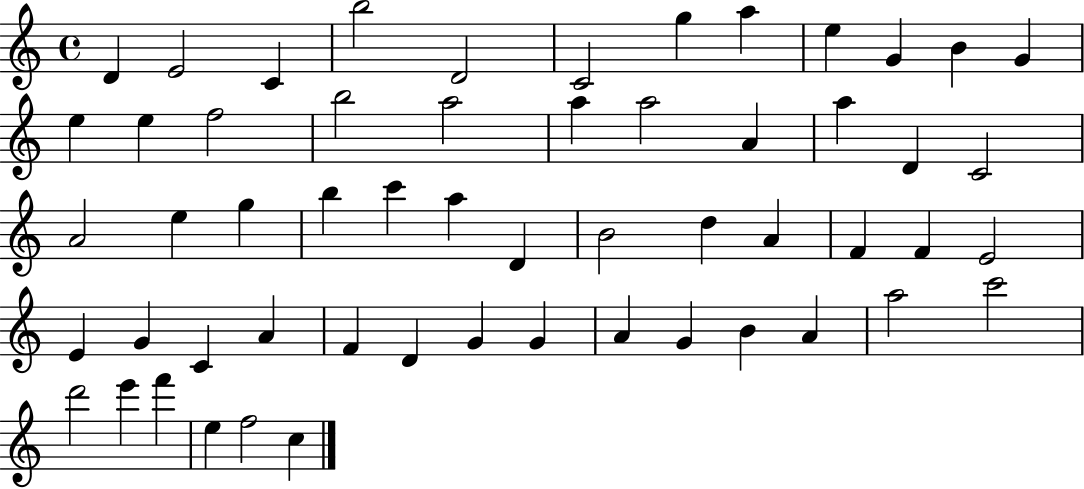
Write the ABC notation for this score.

X:1
T:
M:C
L:1/8
K:C
D2 E4 C2 | b4 D4 | C4 g2 a2 | e2 G2 B2 G2 |
e2 e2 f4 | b4 a4 | a2 a4 A2 | a2 D2 C4 |
A4 e2 g2 | b2 c'2 a2 D2 | B4 d2 A2 | F2 F2 E4 |
E2 G2 C2 A2 | F2 D2 G2 G2 | A2 G2 B2 A2 | a4 c'4 |
d'4 e'2 f'2 | e2 f4 c2 |]